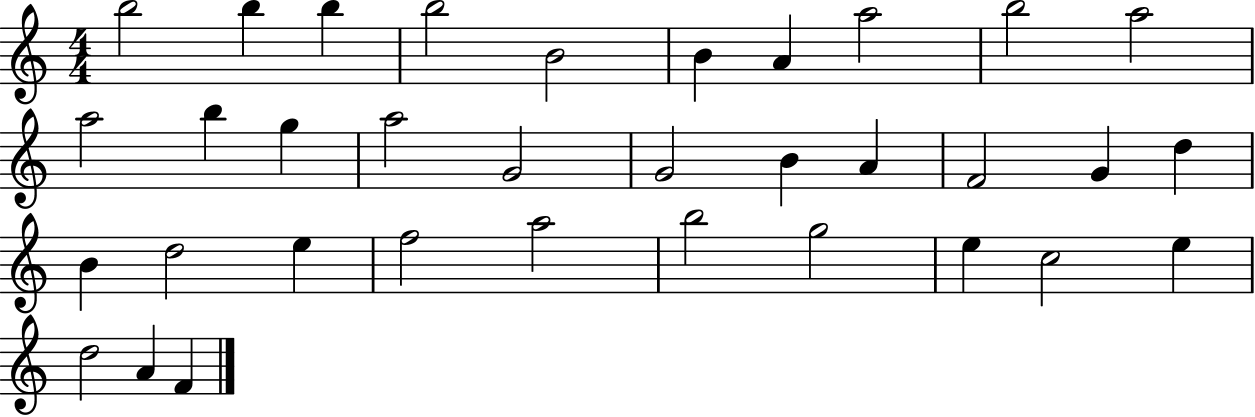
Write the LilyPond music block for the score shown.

{
  \clef treble
  \numericTimeSignature
  \time 4/4
  \key c \major
  b''2 b''4 b''4 | b''2 b'2 | b'4 a'4 a''2 | b''2 a''2 | \break a''2 b''4 g''4 | a''2 g'2 | g'2 b'4 a'4 | f'2 g'4 d''4 | \break b'4 d''2 e''4 | f''2 a''2 | b''2 g''2 | e''4 c''2 e''4 | \break d''2 a'4 f'4 | \bar "|."
}